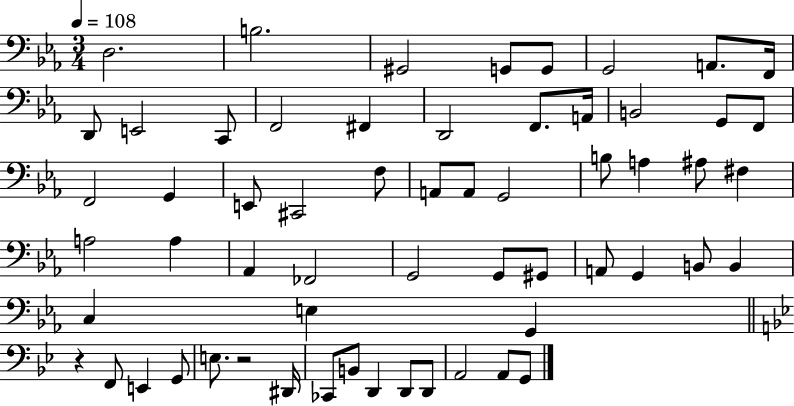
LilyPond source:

{
  \clef bass
  \numericTimeSignature
  \time 3/4
  \key ees \major
  \tempo 4 = 108
  d2. | b2. | gis,2 g,8 g,8 | g,2 a,8. f,16 | \break d,8 e,2 c,8 | f,2 fis,4 | d,2 f,8. a,16 | b,2 g,8 f,8 | \break f,2 g,4 | e,8 cis,2 f8 | a,8 a,8 g,2 | b8 a4 ais8 fis4 | \break a2 a4 | aes,4 fes,2 | g,2 g,8 gis,8 | a,8 g,4 b,8 b,4 | \break c4 e4 g,4 | \bar "||" \break \key bes \major r4 f,8 e,4 g,8 | e8. r2 dis,16 | ces,8 b,8 d,4 d,8 d,8 | a,2 a,8 g,8 | \break \bar "|."
}